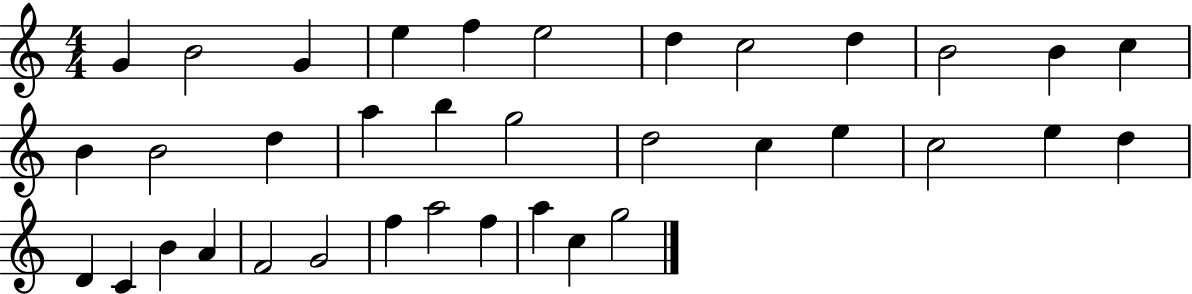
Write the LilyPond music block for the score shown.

{
  \clef treble
  \numericTimeSignature
  \time 4/4
  \key c \major
  g'4 b'2 g'4 | e''4 f''4 e''2 | d''4 c''2 d''4 | b'2 b'4 c''4 | \break b'4 b'2 d''4 | a''4 b''4 g''2 | d''2 c''4 e''4 | c''2 e''4 d''4 | \break d'4 c'4 b'4 a'4 | f'2 g'2 | f''4 a''2 f''4 | a''4 c''4 g''2 | \break \bar "|."
}